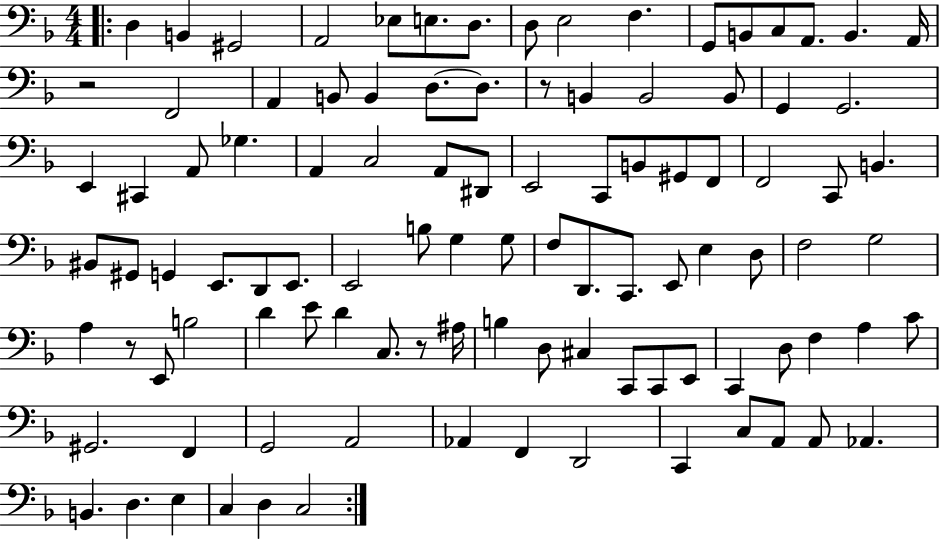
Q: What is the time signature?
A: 4/4